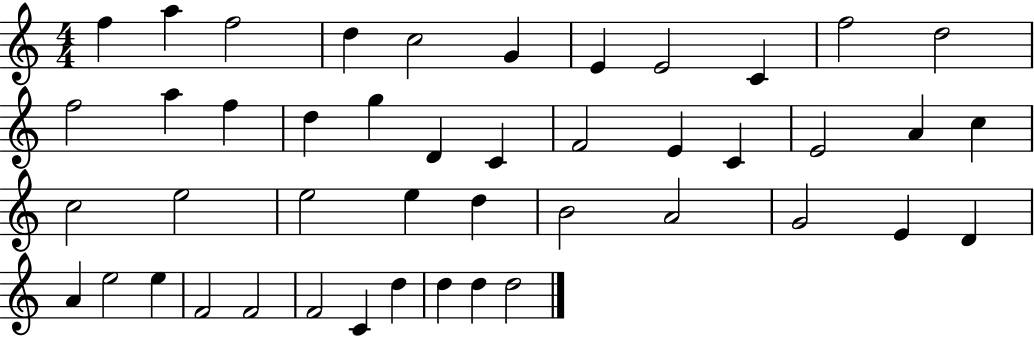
X:1
T:
M:4/4
L:1/8
K:C
f2 a2 f4 | d2 c4 G2 | E2 E4 C2 | f4 d4 |
f4 a2 f2 | d2 g2 D2 C2 | F4 E2 C2 | E4 A2 c2 |
c4 e4 | e4 e2 d2 | B4 A4 | G4 E2 D2 |
A2 e4 e2 | F4 F4 | F4 C2 d2 | d2 d2 d4 |]